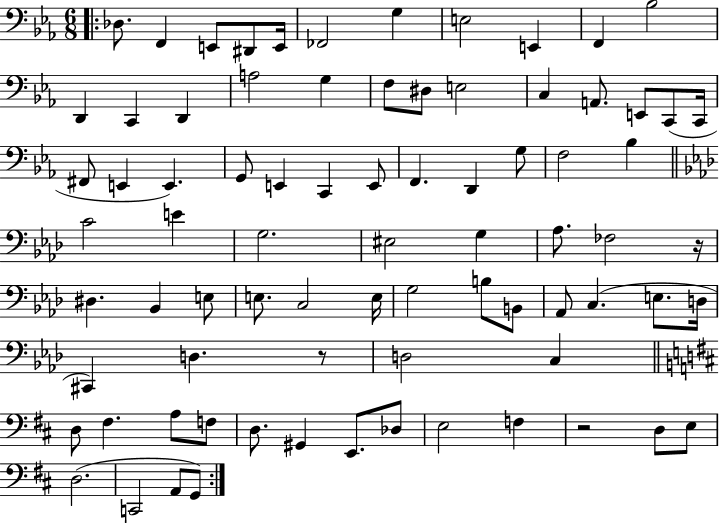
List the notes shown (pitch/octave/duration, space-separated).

Db3/e. F2/q E2/e D#2/e E2/s Fb2/h G3/q E3/h E2/q F2/q Bb3/h D2/q C2/q D2/q A3/h G3/q F3/e D#3/e E3/h C3/q A2/e. E2/e C2/e C2/s F#2/e E2/q E2/q. G2/e E2/q C2/q E2/e F2/q. D2/q G3/e F3/h Bb3/q C4/h E4/q G3/h. E#3/h G3/q Ab3/e. Fb3/h R/s D#3/q. Bb2/q E3/e E3/e. C3/h E3/s G3/h B3/e B2/e Ab2/e C3/q. E3/e. D3/s C#2/q D3/q. R/e D3/h C3/q D3/e F#3/q. A3/e F3/e D3/e. G#2/q E2/e. Db3/e E3/h F3/q R/h D3/e E3/e D3/h. C2/h A2/e G2/e